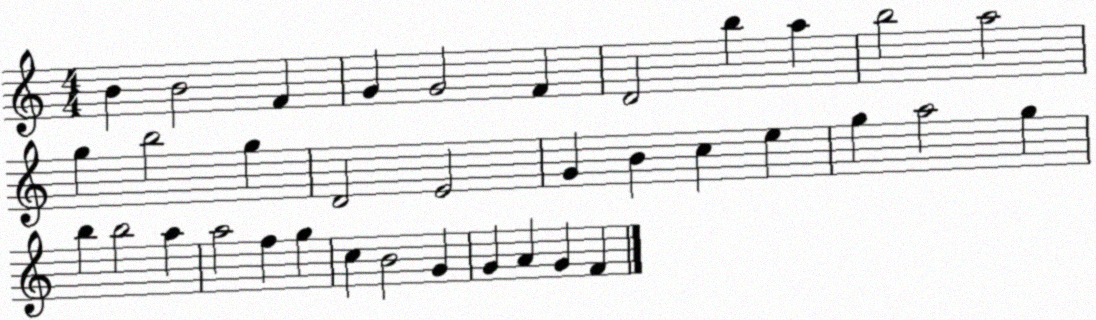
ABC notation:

X:1
T:
M:4/4
L:1/8
K:C
B2 B4 F2 | G2 G4 F2 | D4 b2 a2 | b4 a4 |
g2 b4 g2 | D4 E4 | G2 B2 c2 e2 | g2 a4 g2 |
b2 b4 a2 | a4 f2 g2 | c2 B4 G2 | G2 A2 G2 F2 |]